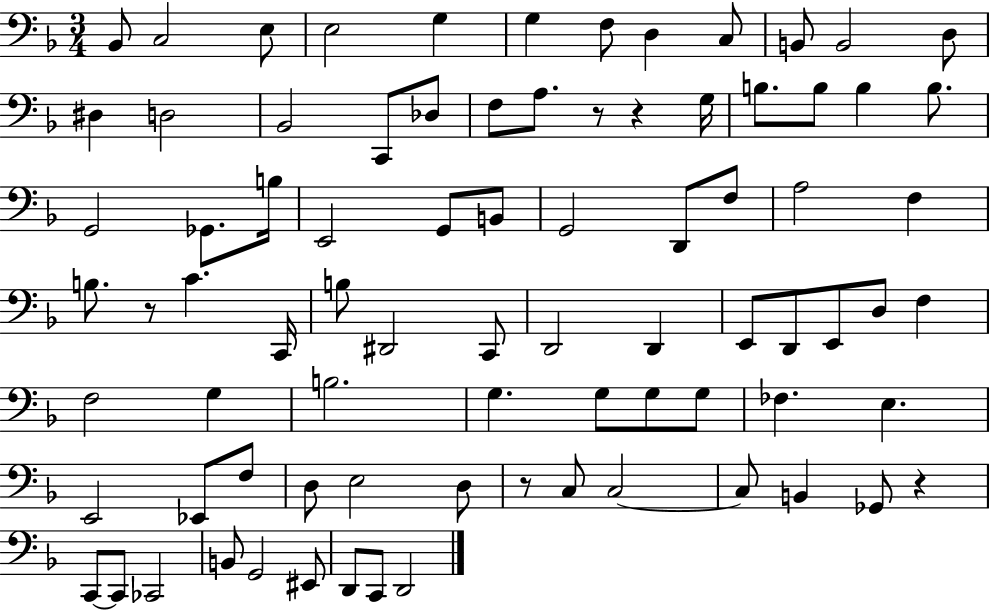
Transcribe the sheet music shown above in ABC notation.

X:1
T:
M:3/4
L:1/8
K:F clef=bass
B,, C,4 E, | E,4 G,2 | G,2 F, D,2 C, | =B,, =B,,4 D, |
^D,2 =D,4 | B,,4 C,, _D, | F, A,3/2 z z2 G,/2 | =B,3/2 =B, =B,2 =B,3/2 |
G,,4 _G,,3/2 =B,/2 | E,,4 G,, =B,, | G,,4 D,, F, | A,4 F,2 |
=B,3/2 z C3 C,,/2 | =B, ^D,,4 C,, | D,,4 D,,2 | E,, D,, E,, D, F,2 |
F,4 G,2 | =B,6 | G,3 G, G, G, | _F,3 E,3 |
E,,4 _E,, F, | D, E,4 D, | z C, C,4- | C, =B,,2 _G,, z2 |
C,,- C,, _C,,4 | =B,, G,,4 ^E,, | D,, C,, D,,4 |]